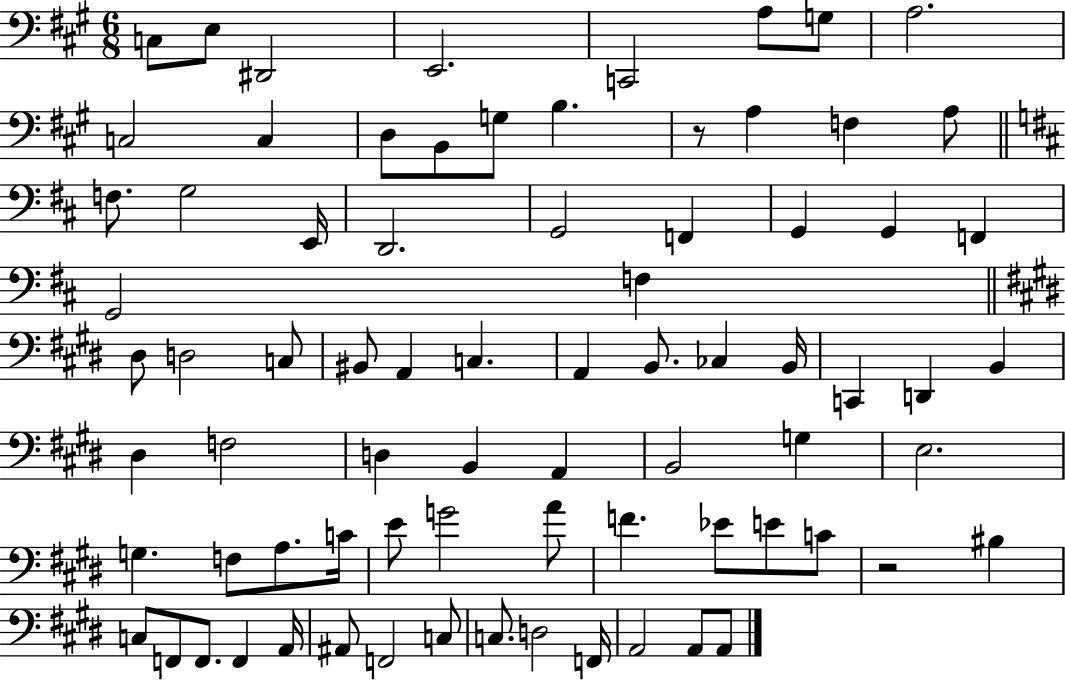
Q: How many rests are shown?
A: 2